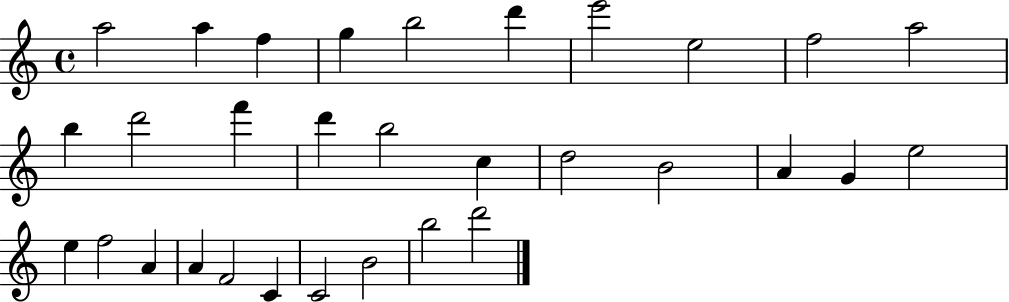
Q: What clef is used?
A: treble